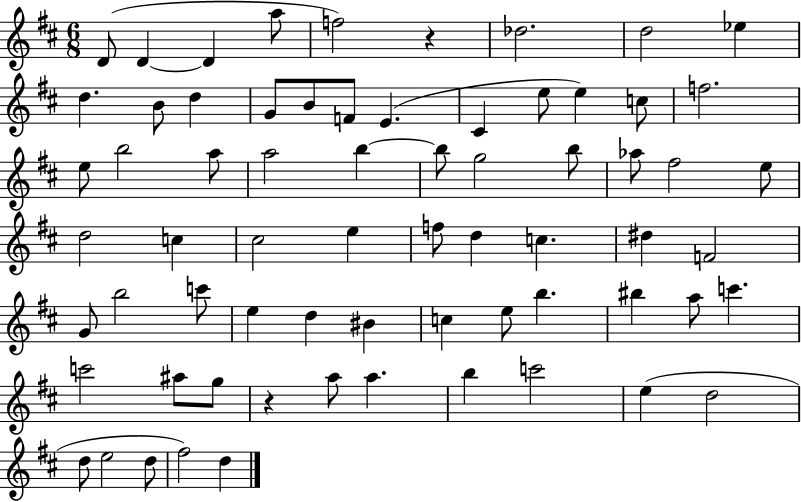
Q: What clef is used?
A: treble